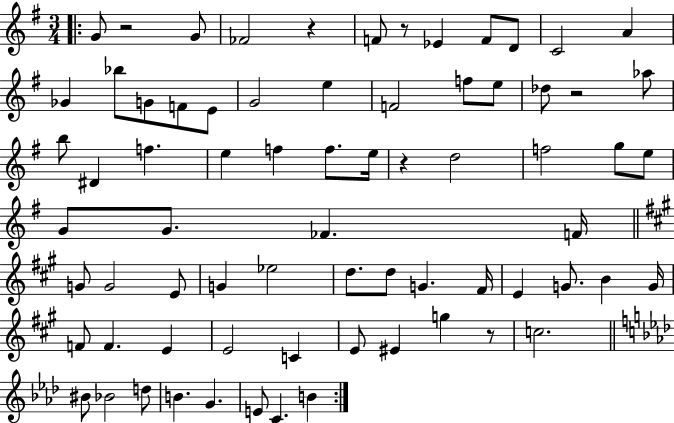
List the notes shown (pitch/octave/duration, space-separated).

G4/e R/h G4/e Fb4/h R/q F4/e R/e Eb4/q F4/e D4/e C4/h A4/q Gb4/q Bb5/e G4/e F4/e E4/e G4/h E5/q F4/h F5/e E5/e Db5/e R/h Ab5/e B5/e D#4/q F5/q. E5/q F5/q F5/e. E5/s R/q D5/h F5/h G5/e E5/e G4/e G4/e. Fb4/q. F4/s G4/e G4/h E4/e G4/q Eb5/h D5/e. D5/e G4/q. F#4/s E4/q G4/e. B4/q G4/s F4/e F4/q. E4/q E4/h C4/q E4/e E#4/q G5/q R/e C5/h. B#4/e Bb4/h D5/e B4/q. G4/q. E4/e C4/q. B4/q